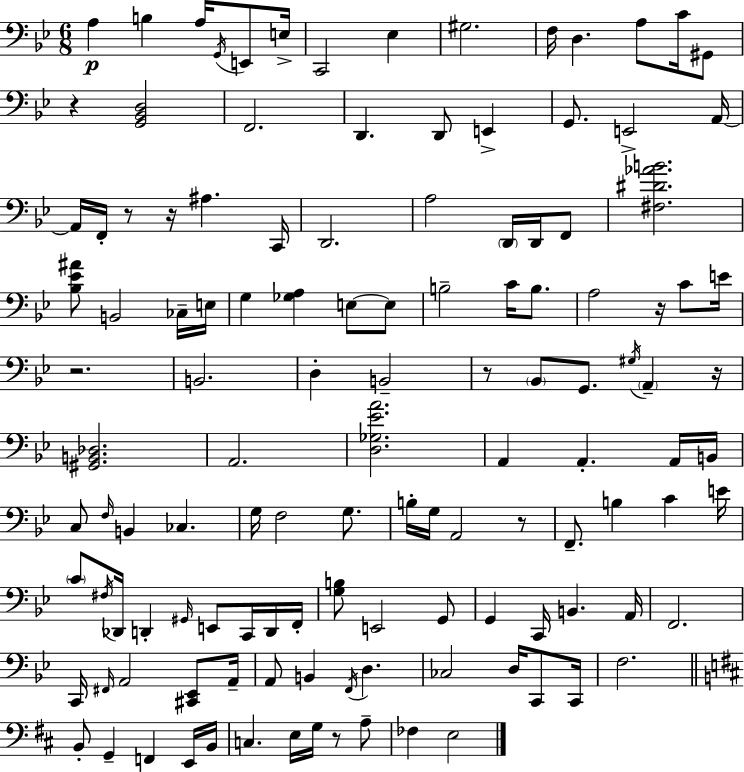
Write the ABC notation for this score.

X:1
T:
M:6/8
L:1/8
K:Gm clef=bass
!p!A,2 =B,2 A,/2 {/G,,/2} =E,, !accent!=E,/2 | C,,4 E,2 | ^G,6 | F,/2 D,3 A, C/2 ^G,, |
z2 [G,,B,,D,]4 | F,,6 | D,,3 D,, !accent!=E,,2 | G,,3/2 !accent!=E,,4 A,,/2- |
A,,/2 .F,,/2 z z/2 ^A,3 C,,/2 | D,,6 | A,4 D,,/2 D,,/2 F,, | [^F,^D_A=B]6 |
[B,E^A] =B,,4 !tenuto!_C,/2 =E,/2 | G,2 [_G,A,]2 =E,- =E, | !tenuto!=B,4 C/2 =B,3/2 | A,4 z/2 C =E/2 |
z6 | =B,,6 | .D,2 !tenuto!=B,,4 | z B,, G,,3/2 {/^G,/2} !tenuto!A,,2 z/2 |
[^G,,=B,,_D,]6 | A,,6 | [D,_G,EA]6 | A,,2 .A,,3 A,,/2 =B,,/2 |
C, {F,/2} =B,,2 _C,3 | G,/2 F,4 G,3/2 | .=B,/2 G,/2 A,,4 z | !tenuto!F,,3/2 =B,2 C2 =E/2 |
C {/^F,/2} _D,,/2 .=D,,2 {^G,,/2} =E,, C,,/2 =D,,/2 .=F,,/2 | [G,=B,] =E,,4 G,, | G,,2 C,,/2 =B,,3 A,,/2 | F,,6 |
C,,/2 {^F,,/2} A,,4 [^C,,E,,] !tenuto!A,,/2 | A,, =B,,2 {/F,,/2} D,3 | _C,4 D,/2 =C,, =C,,/2 | F,6 ||
K:D clef=bass
.B,, !tenuto!G,,2 =F,,2 E,,/2 B,,/2 | =C,3 E,/2 G,/2 z !tenuto!A, | _F,2 E,4 |]